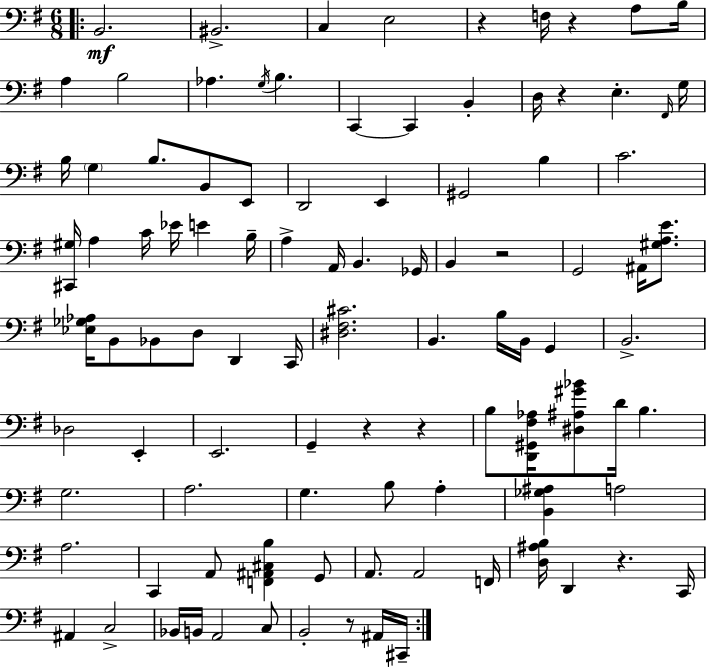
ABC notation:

X:1
T:
M:6/8
L:1/8
K:G clef=bass
|: !mf!B,,6 | !accent!^B,,6 | C,2 E,4 | z2 =F,/2 z2 A, B,/2 |
A,2 B,4 | _A,3 {/G,/2} B,3 | C,,2- C,,2 .B,,2 | D,/2 z2 .E,3 {F,,/2} G,/2 |
B,/2 G,2 B,3/2 B,, E,, | D,,4 E,,2 | ^G,,4 B,2 | C6 |
[^C,,^G,]/2 A,2 =C/2 _E/2 =E2 !tenuto!B,/2 | !accent!A,2 A,,/2 B,,3 _G,,/2 | B,,2 z4 | G,,4 ^A,,/2 [^G,=A,E]3/2 |
[_E,_G,_A,]/2 B,, _B,, D, D,,2 C,,/2 | [^D,F,^C]6 | B,,3 B,/2 B,,/2 G,,2 | !accent!B,,6 |
_D,4 .E,,2 | E,,6 | !tenuto!G,,2 z2 z2 | B, [D,,^G,,F,_A,]/2 [^D,^A,^G_B] =D/2 =B,3 |
G,6 | A,6 | G,3 B, .A,2 | [B,,_G,^A,]2 =A,4 |
A,6 | C,,2 A,, [=F,,^A,,^C,B,]2 G,, | A,,3/2 A,,4 =F,,/2 | [D,^A,B,]/2 D,,2 z3 C,,/2 |
^A,,2 !accent!C,4 | _B,,/2 =B,,/2 A,,4 C, | .B,,4 z ^A,,/2 !tenuto!^C,,/2 :|